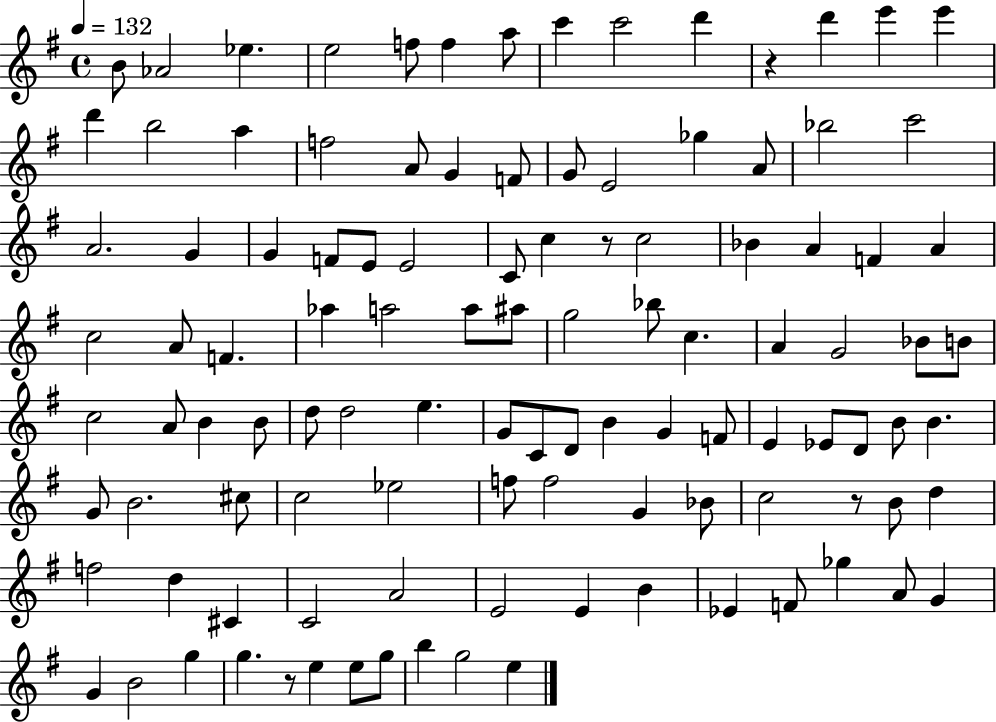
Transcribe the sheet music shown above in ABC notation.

X:1
T:
M:C
L:1/8
Q:1/4=132
K:G
B _A4 _e3 | e4 =f =f2 a | c'2 c'4 d'2 | z2 d'2 e'2 e'2 |
d'2 b4 a2 | =f4 A G2 =F | G E4 _g2 A | _b4 c'4 |
A6 G2 | G2 =F E E4 | C c2 z c4 | _B2 A2 =F2 A2 |
c4 A =F3 | _a2 =a4 =a ^a | g4 _b c3 | A2 G4 _B =B |
c4 A B2 B | d d4 e3 | G C D B2 G2 =F | E2 _E D B B3 |
G B6 ^c | c4 _e4 | =f =f4 G2 _B | c4 z B d2 |
=f4 d2 ^C2 | C4 A4 | E4 E2 B2 | _E2 =F _g2 A =G2 |
G2 B4 g2 | g3 z e2 e g | b2 g4 e2 |]